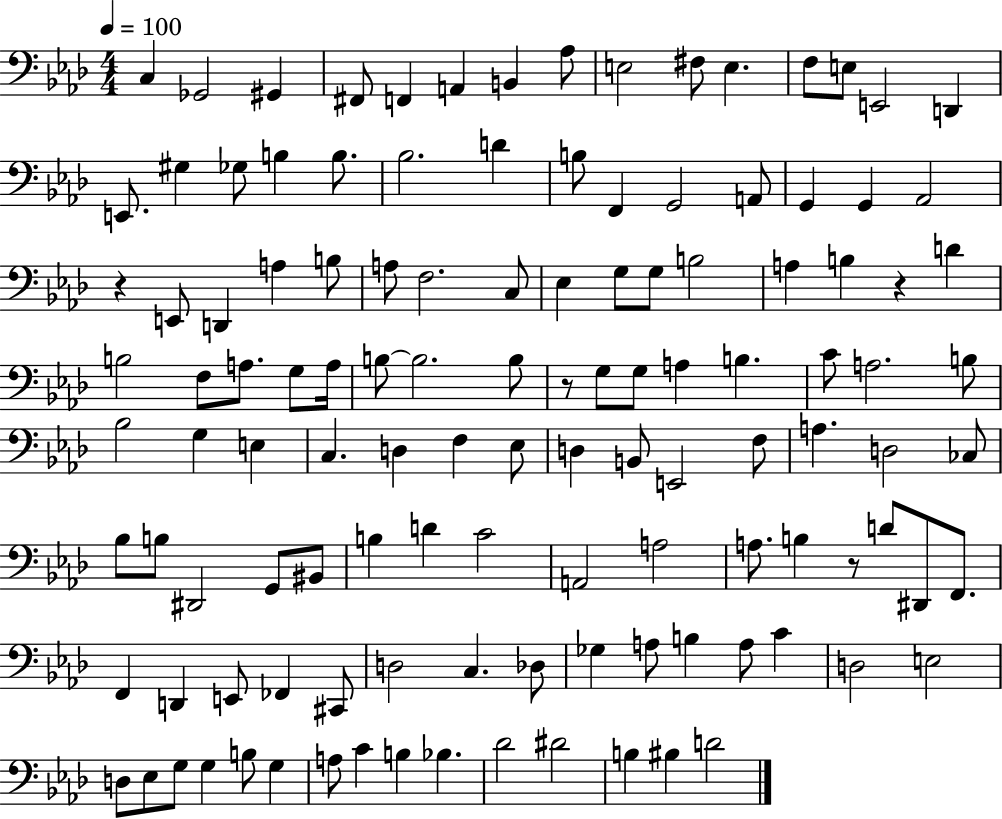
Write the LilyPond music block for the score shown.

{
  \clef bass
  \numericTimeSignature
  \time 4/4
  \key aes \major
  \tempo 4 = 100
  c4 ges,2 gis,4 | fis,8 f,4 a,4 b,4 aes8 | e2 fis8 e4. | f8 e8 e,2 d,4 | \break e,8. gis4 ges8 b4 b8. | bes2. d'4 | b8 f,4 g,2 a,8 | g,4 g,4 aes,2 | \break r4 e,8 d,4 a4 b8 | a8 f2. c8 | ees4 g8 g8 b2 | a4 b4 r4 d'4 | \break b2 f8 a8. g8 a16 | b8~ b2. b8 | r8 g8 g8 a4 b4. | c'8 a2. b8 | \break bes2 g4 e4 | c4. d4 f4 ees8 | d4 b,8 e,2 f8 | a4. d2 ces8 | \break bes8 b8 dis,2 g,8 bis,8 | b4 d'4 c'2 | a,2 a2 | a8. b4 r8 d'8 dis,8 f,8. | \break f,4 d,4 e,8 fes,4 cis,8 | d2 c4. des8 | ges4 a8 b4 a8 c'4 | d2 e2 | \break d8 ees8 g8 g4 b8 g4 | a8 c'4 b4 bes4. | des'2 dis'2 | b4 bis4 d'2 | \break \bar "|."
}